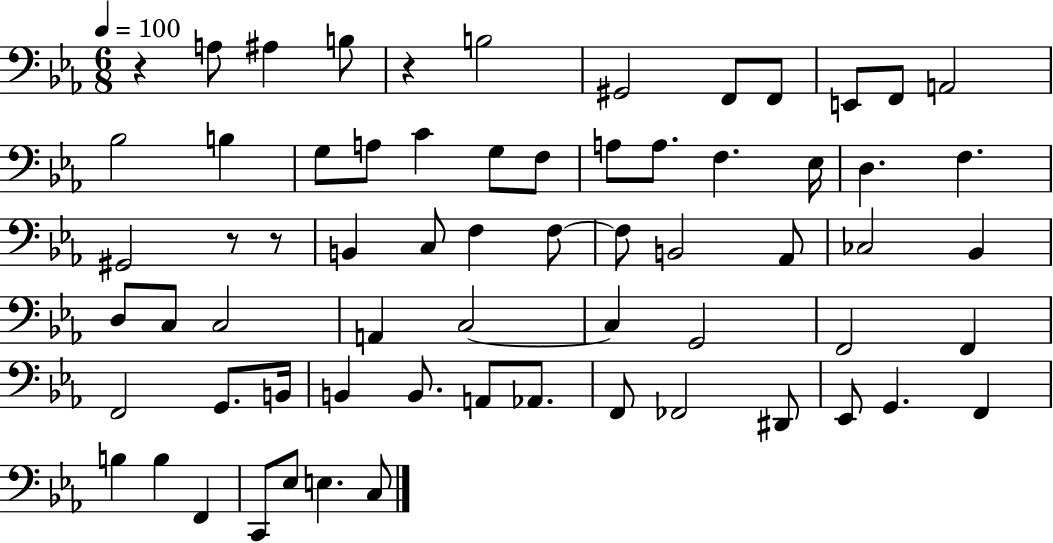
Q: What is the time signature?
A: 6/8